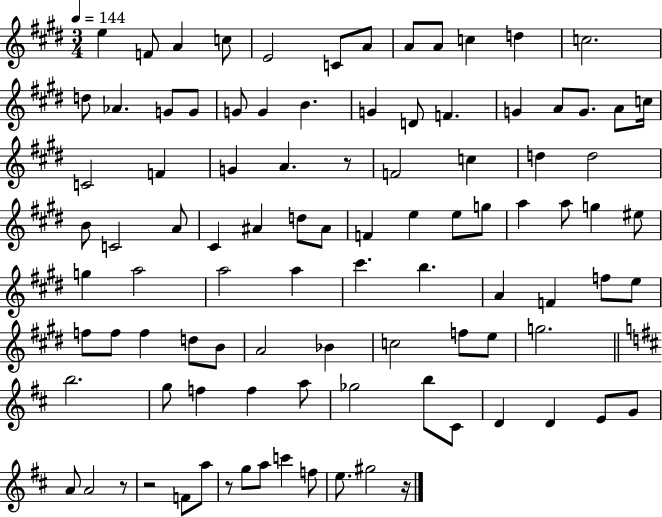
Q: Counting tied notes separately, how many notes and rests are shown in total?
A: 98